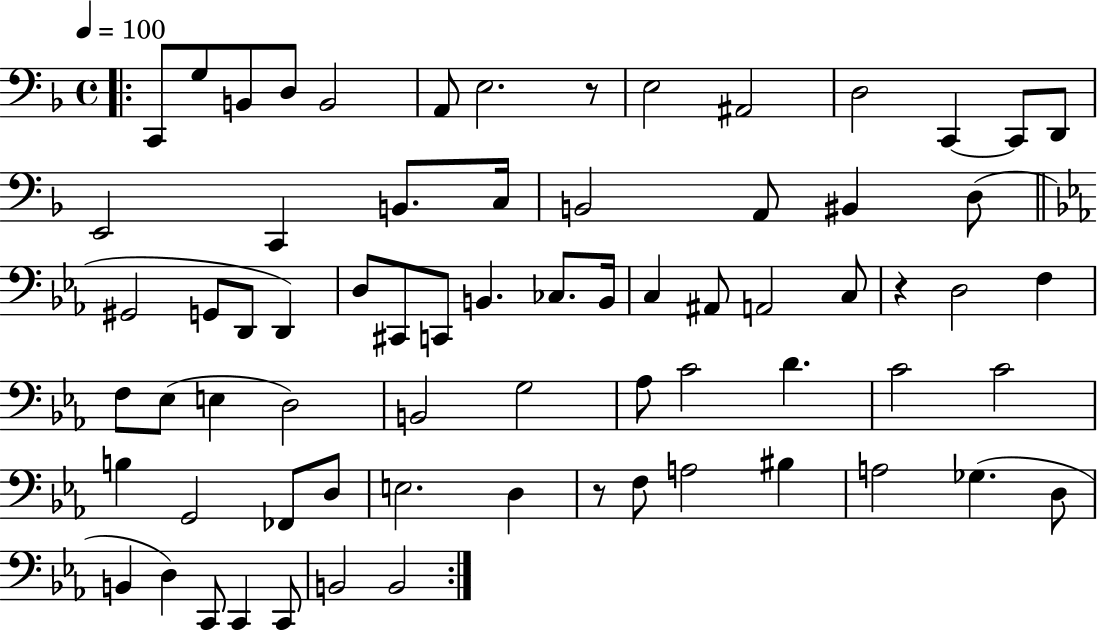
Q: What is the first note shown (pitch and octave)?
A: C2